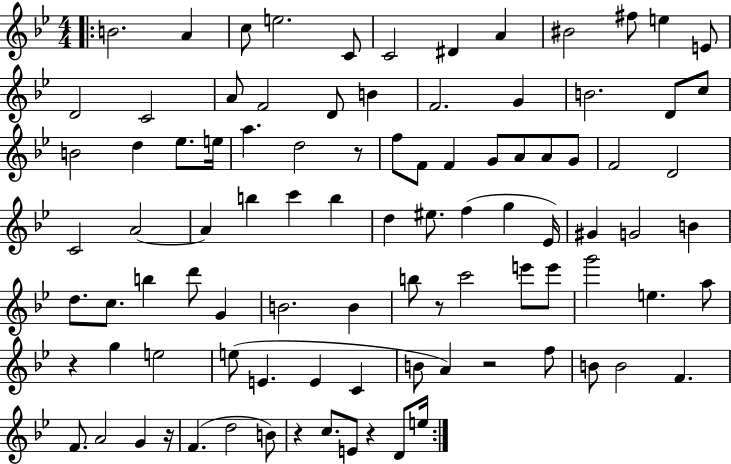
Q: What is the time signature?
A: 4/4